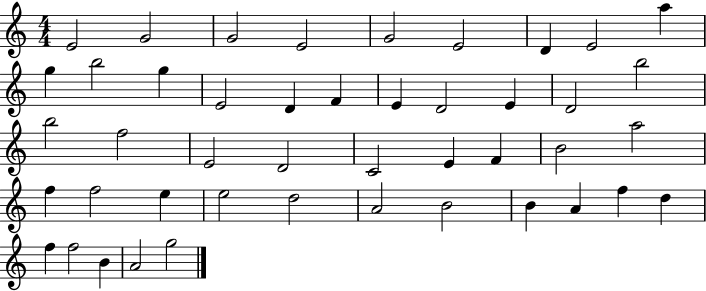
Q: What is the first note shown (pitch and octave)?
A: E4